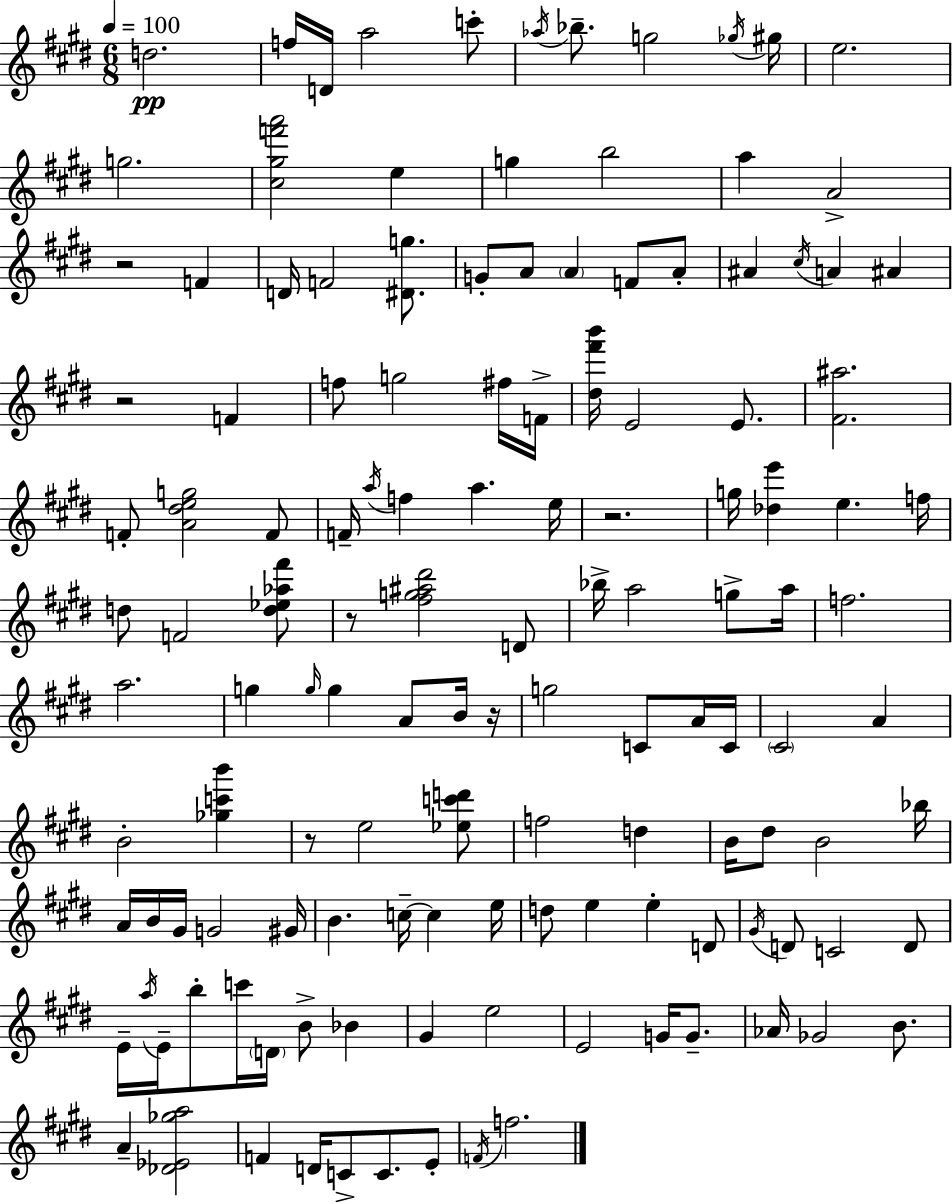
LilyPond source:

{
  \clef treble
  \numericTimeSignature
  \time 6/8
  \key e \major
  \tempo 4 = 100
  d''2.\pp | f''16 d'16 a''2 c'''8-. | \acciaccatura { aes''16 } bes''8.-- g''2 \acciaccatura { ges''16 } gis''16 | e''2. | \break g''2. | <cis'' gis'' f''' a'''>2 e''4 | g''4 b''2 | a''4 a'2-> | \break r2 f'4 | d'16 f'2 <dis' g''>8. | g'8-. a'8 \parenthesize a'4 f'8 a'8-. | ais'4 \acciaccatura { cis''16 } a'4 ais'4 | \break r2 f'4 | f''8 g''2 fis''16 f'16-> | <dis'' fis''' b'''>16 e'2 e'8. | <fis' ais''>2. | \break f'8-. <a' dis'' e'' g''>2 f'8 | f'16-- \acciaccatura { a''16 } f''4 a''4. e''16 | r2. | g''16 <des'' e'''>4 e''4. f''16 | \break d''8 f'2 <d'' ees'' aes'' fis'''>8 | r8 <fis'' g'' ais'' dis'''>2 d'8 | bes''16-> a''2 g''8-> a''16 | f''2. | \break a''2. | g''4 \grace { g''16 } g''4 a'8 b'16 r16 | g''2 c'8 a'16 c'16 | \parenthesize cis'2 a'4 | \break b'2-. <ges'' c''' b'''>4 | r8 e''2 <ees'' c''' d'''>8 | f''2 d''4 | b'16 dis''8 b'2 bes''16 | \break a'16 b'16 gis'16 g'2 gis'16 | b'4. c''16--~ c''4 e''16 | d''8 e''4 e''4-. d'8 | \acciaccatura { gis'16 } d'8 c'2 d'8 | \break e'16-- \acciaccatura { a''16 } e'16-- b''8-. c'''16 \parenthesize d'16 b'8-> bes'4 | gis'4 e''2 | e'2 g'16 g'8.-- | aes'16 ges'2 b'8. | \break a'4-- <des' ees' ges'' a''>2 | f'4 d'16 c'8-> c'8. e'8-. | \acciaccatura { f'16 } f''2. | \bar "|."
}